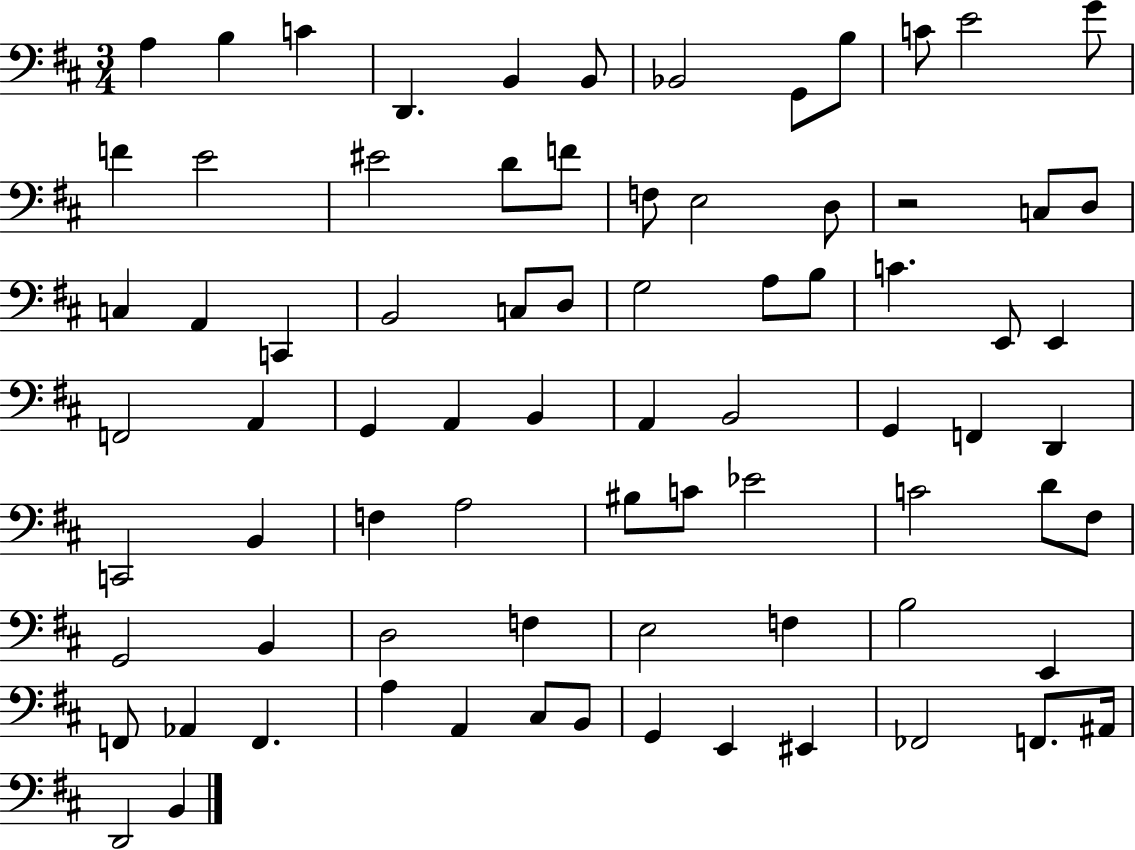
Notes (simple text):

A3/q B3/q C4/q D2/q. B2/q B2/e Bb2/h G2/e B3/e C4/e E4/h G4/e F4/q E4/h E#4/h D4/e F4/e F3/e E3/h D3/e R/h C3/e D3/e C3/q A2/q C2/q B2/h C3/e D3/e G3/h A3/e B3/e C4/q. E2/e E2/q F2/h A2/q G2/q A2/q B2/q A2/q B2/h G2/q F2/q D2/q C2/h B2/q F3/q A3/h B#3/e C4/e Eb4/h C4/h D4/e F#3/e G2/h B2/q D3/h F3/q E3/h F3/q B3/h E2/q F2/e Ab2/q F2/q. A3/q A2/q C#3/e B2/e G2/q E2/q E#2/q Fb2/h F2/e. A#2/s D2/h B2/q